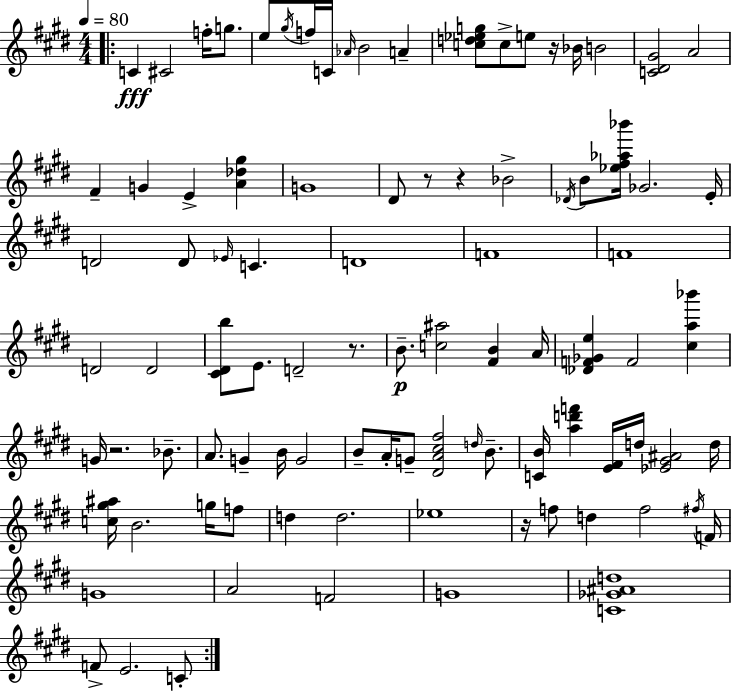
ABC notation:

X:1
T:
M:4/4
L:1/8
Q:1/4=80
K:E
|: !fff!=C2 ^C4 .=f/2 =g3/2 | e {/g/2} =f/2 =C/2 {_A/2} B4 !tenuto!=A2 | [=c=d_e=g] !accent!=c =e z/2 _B/2 =B4 | [=CDG]4 A4 |
!tenuto!F2 =G2 !accent!E2 [A_d^g]2 | =G8 | D z z2 !accent!_B4 | {/_D/2} B [_ef_a_b']/2 _G6 .=E/2 |
=D4 =D {_E/2} =C3 | =D8 | =F8 | =F8 |
=D4 =D4 | [CDb] E3/2 !tenuto!=D4 z3/2 | !p!!tenuto!B3/2 [=c^a]4 [FB]2 =A/2 | [_D=F_Ge]2 =F4 [ca_b']2 |
=G/2 z6 !tenuto!_B3/2 | A3/2 !tenuto!=G2 B/2 =G4 | !tenuto!B .A/2 !tenuto!=G [DAcf]4 {=d/2} !tenuto!B3/2 | [=CB]/2 [a=d'=f']2 [E^F]/2 =d/2 [_EG^A]4 =d/2 |
[=cg^a]/2 B6 =g/2 =f | =d2 =d6 | _e8 | z/2 =f =d2 =f4 {/^f/2} =F/2 |
=G8 | A4 =F4 | =G8 | [=C_G^A=d]8 |
!accent!=F E6 .=C :|